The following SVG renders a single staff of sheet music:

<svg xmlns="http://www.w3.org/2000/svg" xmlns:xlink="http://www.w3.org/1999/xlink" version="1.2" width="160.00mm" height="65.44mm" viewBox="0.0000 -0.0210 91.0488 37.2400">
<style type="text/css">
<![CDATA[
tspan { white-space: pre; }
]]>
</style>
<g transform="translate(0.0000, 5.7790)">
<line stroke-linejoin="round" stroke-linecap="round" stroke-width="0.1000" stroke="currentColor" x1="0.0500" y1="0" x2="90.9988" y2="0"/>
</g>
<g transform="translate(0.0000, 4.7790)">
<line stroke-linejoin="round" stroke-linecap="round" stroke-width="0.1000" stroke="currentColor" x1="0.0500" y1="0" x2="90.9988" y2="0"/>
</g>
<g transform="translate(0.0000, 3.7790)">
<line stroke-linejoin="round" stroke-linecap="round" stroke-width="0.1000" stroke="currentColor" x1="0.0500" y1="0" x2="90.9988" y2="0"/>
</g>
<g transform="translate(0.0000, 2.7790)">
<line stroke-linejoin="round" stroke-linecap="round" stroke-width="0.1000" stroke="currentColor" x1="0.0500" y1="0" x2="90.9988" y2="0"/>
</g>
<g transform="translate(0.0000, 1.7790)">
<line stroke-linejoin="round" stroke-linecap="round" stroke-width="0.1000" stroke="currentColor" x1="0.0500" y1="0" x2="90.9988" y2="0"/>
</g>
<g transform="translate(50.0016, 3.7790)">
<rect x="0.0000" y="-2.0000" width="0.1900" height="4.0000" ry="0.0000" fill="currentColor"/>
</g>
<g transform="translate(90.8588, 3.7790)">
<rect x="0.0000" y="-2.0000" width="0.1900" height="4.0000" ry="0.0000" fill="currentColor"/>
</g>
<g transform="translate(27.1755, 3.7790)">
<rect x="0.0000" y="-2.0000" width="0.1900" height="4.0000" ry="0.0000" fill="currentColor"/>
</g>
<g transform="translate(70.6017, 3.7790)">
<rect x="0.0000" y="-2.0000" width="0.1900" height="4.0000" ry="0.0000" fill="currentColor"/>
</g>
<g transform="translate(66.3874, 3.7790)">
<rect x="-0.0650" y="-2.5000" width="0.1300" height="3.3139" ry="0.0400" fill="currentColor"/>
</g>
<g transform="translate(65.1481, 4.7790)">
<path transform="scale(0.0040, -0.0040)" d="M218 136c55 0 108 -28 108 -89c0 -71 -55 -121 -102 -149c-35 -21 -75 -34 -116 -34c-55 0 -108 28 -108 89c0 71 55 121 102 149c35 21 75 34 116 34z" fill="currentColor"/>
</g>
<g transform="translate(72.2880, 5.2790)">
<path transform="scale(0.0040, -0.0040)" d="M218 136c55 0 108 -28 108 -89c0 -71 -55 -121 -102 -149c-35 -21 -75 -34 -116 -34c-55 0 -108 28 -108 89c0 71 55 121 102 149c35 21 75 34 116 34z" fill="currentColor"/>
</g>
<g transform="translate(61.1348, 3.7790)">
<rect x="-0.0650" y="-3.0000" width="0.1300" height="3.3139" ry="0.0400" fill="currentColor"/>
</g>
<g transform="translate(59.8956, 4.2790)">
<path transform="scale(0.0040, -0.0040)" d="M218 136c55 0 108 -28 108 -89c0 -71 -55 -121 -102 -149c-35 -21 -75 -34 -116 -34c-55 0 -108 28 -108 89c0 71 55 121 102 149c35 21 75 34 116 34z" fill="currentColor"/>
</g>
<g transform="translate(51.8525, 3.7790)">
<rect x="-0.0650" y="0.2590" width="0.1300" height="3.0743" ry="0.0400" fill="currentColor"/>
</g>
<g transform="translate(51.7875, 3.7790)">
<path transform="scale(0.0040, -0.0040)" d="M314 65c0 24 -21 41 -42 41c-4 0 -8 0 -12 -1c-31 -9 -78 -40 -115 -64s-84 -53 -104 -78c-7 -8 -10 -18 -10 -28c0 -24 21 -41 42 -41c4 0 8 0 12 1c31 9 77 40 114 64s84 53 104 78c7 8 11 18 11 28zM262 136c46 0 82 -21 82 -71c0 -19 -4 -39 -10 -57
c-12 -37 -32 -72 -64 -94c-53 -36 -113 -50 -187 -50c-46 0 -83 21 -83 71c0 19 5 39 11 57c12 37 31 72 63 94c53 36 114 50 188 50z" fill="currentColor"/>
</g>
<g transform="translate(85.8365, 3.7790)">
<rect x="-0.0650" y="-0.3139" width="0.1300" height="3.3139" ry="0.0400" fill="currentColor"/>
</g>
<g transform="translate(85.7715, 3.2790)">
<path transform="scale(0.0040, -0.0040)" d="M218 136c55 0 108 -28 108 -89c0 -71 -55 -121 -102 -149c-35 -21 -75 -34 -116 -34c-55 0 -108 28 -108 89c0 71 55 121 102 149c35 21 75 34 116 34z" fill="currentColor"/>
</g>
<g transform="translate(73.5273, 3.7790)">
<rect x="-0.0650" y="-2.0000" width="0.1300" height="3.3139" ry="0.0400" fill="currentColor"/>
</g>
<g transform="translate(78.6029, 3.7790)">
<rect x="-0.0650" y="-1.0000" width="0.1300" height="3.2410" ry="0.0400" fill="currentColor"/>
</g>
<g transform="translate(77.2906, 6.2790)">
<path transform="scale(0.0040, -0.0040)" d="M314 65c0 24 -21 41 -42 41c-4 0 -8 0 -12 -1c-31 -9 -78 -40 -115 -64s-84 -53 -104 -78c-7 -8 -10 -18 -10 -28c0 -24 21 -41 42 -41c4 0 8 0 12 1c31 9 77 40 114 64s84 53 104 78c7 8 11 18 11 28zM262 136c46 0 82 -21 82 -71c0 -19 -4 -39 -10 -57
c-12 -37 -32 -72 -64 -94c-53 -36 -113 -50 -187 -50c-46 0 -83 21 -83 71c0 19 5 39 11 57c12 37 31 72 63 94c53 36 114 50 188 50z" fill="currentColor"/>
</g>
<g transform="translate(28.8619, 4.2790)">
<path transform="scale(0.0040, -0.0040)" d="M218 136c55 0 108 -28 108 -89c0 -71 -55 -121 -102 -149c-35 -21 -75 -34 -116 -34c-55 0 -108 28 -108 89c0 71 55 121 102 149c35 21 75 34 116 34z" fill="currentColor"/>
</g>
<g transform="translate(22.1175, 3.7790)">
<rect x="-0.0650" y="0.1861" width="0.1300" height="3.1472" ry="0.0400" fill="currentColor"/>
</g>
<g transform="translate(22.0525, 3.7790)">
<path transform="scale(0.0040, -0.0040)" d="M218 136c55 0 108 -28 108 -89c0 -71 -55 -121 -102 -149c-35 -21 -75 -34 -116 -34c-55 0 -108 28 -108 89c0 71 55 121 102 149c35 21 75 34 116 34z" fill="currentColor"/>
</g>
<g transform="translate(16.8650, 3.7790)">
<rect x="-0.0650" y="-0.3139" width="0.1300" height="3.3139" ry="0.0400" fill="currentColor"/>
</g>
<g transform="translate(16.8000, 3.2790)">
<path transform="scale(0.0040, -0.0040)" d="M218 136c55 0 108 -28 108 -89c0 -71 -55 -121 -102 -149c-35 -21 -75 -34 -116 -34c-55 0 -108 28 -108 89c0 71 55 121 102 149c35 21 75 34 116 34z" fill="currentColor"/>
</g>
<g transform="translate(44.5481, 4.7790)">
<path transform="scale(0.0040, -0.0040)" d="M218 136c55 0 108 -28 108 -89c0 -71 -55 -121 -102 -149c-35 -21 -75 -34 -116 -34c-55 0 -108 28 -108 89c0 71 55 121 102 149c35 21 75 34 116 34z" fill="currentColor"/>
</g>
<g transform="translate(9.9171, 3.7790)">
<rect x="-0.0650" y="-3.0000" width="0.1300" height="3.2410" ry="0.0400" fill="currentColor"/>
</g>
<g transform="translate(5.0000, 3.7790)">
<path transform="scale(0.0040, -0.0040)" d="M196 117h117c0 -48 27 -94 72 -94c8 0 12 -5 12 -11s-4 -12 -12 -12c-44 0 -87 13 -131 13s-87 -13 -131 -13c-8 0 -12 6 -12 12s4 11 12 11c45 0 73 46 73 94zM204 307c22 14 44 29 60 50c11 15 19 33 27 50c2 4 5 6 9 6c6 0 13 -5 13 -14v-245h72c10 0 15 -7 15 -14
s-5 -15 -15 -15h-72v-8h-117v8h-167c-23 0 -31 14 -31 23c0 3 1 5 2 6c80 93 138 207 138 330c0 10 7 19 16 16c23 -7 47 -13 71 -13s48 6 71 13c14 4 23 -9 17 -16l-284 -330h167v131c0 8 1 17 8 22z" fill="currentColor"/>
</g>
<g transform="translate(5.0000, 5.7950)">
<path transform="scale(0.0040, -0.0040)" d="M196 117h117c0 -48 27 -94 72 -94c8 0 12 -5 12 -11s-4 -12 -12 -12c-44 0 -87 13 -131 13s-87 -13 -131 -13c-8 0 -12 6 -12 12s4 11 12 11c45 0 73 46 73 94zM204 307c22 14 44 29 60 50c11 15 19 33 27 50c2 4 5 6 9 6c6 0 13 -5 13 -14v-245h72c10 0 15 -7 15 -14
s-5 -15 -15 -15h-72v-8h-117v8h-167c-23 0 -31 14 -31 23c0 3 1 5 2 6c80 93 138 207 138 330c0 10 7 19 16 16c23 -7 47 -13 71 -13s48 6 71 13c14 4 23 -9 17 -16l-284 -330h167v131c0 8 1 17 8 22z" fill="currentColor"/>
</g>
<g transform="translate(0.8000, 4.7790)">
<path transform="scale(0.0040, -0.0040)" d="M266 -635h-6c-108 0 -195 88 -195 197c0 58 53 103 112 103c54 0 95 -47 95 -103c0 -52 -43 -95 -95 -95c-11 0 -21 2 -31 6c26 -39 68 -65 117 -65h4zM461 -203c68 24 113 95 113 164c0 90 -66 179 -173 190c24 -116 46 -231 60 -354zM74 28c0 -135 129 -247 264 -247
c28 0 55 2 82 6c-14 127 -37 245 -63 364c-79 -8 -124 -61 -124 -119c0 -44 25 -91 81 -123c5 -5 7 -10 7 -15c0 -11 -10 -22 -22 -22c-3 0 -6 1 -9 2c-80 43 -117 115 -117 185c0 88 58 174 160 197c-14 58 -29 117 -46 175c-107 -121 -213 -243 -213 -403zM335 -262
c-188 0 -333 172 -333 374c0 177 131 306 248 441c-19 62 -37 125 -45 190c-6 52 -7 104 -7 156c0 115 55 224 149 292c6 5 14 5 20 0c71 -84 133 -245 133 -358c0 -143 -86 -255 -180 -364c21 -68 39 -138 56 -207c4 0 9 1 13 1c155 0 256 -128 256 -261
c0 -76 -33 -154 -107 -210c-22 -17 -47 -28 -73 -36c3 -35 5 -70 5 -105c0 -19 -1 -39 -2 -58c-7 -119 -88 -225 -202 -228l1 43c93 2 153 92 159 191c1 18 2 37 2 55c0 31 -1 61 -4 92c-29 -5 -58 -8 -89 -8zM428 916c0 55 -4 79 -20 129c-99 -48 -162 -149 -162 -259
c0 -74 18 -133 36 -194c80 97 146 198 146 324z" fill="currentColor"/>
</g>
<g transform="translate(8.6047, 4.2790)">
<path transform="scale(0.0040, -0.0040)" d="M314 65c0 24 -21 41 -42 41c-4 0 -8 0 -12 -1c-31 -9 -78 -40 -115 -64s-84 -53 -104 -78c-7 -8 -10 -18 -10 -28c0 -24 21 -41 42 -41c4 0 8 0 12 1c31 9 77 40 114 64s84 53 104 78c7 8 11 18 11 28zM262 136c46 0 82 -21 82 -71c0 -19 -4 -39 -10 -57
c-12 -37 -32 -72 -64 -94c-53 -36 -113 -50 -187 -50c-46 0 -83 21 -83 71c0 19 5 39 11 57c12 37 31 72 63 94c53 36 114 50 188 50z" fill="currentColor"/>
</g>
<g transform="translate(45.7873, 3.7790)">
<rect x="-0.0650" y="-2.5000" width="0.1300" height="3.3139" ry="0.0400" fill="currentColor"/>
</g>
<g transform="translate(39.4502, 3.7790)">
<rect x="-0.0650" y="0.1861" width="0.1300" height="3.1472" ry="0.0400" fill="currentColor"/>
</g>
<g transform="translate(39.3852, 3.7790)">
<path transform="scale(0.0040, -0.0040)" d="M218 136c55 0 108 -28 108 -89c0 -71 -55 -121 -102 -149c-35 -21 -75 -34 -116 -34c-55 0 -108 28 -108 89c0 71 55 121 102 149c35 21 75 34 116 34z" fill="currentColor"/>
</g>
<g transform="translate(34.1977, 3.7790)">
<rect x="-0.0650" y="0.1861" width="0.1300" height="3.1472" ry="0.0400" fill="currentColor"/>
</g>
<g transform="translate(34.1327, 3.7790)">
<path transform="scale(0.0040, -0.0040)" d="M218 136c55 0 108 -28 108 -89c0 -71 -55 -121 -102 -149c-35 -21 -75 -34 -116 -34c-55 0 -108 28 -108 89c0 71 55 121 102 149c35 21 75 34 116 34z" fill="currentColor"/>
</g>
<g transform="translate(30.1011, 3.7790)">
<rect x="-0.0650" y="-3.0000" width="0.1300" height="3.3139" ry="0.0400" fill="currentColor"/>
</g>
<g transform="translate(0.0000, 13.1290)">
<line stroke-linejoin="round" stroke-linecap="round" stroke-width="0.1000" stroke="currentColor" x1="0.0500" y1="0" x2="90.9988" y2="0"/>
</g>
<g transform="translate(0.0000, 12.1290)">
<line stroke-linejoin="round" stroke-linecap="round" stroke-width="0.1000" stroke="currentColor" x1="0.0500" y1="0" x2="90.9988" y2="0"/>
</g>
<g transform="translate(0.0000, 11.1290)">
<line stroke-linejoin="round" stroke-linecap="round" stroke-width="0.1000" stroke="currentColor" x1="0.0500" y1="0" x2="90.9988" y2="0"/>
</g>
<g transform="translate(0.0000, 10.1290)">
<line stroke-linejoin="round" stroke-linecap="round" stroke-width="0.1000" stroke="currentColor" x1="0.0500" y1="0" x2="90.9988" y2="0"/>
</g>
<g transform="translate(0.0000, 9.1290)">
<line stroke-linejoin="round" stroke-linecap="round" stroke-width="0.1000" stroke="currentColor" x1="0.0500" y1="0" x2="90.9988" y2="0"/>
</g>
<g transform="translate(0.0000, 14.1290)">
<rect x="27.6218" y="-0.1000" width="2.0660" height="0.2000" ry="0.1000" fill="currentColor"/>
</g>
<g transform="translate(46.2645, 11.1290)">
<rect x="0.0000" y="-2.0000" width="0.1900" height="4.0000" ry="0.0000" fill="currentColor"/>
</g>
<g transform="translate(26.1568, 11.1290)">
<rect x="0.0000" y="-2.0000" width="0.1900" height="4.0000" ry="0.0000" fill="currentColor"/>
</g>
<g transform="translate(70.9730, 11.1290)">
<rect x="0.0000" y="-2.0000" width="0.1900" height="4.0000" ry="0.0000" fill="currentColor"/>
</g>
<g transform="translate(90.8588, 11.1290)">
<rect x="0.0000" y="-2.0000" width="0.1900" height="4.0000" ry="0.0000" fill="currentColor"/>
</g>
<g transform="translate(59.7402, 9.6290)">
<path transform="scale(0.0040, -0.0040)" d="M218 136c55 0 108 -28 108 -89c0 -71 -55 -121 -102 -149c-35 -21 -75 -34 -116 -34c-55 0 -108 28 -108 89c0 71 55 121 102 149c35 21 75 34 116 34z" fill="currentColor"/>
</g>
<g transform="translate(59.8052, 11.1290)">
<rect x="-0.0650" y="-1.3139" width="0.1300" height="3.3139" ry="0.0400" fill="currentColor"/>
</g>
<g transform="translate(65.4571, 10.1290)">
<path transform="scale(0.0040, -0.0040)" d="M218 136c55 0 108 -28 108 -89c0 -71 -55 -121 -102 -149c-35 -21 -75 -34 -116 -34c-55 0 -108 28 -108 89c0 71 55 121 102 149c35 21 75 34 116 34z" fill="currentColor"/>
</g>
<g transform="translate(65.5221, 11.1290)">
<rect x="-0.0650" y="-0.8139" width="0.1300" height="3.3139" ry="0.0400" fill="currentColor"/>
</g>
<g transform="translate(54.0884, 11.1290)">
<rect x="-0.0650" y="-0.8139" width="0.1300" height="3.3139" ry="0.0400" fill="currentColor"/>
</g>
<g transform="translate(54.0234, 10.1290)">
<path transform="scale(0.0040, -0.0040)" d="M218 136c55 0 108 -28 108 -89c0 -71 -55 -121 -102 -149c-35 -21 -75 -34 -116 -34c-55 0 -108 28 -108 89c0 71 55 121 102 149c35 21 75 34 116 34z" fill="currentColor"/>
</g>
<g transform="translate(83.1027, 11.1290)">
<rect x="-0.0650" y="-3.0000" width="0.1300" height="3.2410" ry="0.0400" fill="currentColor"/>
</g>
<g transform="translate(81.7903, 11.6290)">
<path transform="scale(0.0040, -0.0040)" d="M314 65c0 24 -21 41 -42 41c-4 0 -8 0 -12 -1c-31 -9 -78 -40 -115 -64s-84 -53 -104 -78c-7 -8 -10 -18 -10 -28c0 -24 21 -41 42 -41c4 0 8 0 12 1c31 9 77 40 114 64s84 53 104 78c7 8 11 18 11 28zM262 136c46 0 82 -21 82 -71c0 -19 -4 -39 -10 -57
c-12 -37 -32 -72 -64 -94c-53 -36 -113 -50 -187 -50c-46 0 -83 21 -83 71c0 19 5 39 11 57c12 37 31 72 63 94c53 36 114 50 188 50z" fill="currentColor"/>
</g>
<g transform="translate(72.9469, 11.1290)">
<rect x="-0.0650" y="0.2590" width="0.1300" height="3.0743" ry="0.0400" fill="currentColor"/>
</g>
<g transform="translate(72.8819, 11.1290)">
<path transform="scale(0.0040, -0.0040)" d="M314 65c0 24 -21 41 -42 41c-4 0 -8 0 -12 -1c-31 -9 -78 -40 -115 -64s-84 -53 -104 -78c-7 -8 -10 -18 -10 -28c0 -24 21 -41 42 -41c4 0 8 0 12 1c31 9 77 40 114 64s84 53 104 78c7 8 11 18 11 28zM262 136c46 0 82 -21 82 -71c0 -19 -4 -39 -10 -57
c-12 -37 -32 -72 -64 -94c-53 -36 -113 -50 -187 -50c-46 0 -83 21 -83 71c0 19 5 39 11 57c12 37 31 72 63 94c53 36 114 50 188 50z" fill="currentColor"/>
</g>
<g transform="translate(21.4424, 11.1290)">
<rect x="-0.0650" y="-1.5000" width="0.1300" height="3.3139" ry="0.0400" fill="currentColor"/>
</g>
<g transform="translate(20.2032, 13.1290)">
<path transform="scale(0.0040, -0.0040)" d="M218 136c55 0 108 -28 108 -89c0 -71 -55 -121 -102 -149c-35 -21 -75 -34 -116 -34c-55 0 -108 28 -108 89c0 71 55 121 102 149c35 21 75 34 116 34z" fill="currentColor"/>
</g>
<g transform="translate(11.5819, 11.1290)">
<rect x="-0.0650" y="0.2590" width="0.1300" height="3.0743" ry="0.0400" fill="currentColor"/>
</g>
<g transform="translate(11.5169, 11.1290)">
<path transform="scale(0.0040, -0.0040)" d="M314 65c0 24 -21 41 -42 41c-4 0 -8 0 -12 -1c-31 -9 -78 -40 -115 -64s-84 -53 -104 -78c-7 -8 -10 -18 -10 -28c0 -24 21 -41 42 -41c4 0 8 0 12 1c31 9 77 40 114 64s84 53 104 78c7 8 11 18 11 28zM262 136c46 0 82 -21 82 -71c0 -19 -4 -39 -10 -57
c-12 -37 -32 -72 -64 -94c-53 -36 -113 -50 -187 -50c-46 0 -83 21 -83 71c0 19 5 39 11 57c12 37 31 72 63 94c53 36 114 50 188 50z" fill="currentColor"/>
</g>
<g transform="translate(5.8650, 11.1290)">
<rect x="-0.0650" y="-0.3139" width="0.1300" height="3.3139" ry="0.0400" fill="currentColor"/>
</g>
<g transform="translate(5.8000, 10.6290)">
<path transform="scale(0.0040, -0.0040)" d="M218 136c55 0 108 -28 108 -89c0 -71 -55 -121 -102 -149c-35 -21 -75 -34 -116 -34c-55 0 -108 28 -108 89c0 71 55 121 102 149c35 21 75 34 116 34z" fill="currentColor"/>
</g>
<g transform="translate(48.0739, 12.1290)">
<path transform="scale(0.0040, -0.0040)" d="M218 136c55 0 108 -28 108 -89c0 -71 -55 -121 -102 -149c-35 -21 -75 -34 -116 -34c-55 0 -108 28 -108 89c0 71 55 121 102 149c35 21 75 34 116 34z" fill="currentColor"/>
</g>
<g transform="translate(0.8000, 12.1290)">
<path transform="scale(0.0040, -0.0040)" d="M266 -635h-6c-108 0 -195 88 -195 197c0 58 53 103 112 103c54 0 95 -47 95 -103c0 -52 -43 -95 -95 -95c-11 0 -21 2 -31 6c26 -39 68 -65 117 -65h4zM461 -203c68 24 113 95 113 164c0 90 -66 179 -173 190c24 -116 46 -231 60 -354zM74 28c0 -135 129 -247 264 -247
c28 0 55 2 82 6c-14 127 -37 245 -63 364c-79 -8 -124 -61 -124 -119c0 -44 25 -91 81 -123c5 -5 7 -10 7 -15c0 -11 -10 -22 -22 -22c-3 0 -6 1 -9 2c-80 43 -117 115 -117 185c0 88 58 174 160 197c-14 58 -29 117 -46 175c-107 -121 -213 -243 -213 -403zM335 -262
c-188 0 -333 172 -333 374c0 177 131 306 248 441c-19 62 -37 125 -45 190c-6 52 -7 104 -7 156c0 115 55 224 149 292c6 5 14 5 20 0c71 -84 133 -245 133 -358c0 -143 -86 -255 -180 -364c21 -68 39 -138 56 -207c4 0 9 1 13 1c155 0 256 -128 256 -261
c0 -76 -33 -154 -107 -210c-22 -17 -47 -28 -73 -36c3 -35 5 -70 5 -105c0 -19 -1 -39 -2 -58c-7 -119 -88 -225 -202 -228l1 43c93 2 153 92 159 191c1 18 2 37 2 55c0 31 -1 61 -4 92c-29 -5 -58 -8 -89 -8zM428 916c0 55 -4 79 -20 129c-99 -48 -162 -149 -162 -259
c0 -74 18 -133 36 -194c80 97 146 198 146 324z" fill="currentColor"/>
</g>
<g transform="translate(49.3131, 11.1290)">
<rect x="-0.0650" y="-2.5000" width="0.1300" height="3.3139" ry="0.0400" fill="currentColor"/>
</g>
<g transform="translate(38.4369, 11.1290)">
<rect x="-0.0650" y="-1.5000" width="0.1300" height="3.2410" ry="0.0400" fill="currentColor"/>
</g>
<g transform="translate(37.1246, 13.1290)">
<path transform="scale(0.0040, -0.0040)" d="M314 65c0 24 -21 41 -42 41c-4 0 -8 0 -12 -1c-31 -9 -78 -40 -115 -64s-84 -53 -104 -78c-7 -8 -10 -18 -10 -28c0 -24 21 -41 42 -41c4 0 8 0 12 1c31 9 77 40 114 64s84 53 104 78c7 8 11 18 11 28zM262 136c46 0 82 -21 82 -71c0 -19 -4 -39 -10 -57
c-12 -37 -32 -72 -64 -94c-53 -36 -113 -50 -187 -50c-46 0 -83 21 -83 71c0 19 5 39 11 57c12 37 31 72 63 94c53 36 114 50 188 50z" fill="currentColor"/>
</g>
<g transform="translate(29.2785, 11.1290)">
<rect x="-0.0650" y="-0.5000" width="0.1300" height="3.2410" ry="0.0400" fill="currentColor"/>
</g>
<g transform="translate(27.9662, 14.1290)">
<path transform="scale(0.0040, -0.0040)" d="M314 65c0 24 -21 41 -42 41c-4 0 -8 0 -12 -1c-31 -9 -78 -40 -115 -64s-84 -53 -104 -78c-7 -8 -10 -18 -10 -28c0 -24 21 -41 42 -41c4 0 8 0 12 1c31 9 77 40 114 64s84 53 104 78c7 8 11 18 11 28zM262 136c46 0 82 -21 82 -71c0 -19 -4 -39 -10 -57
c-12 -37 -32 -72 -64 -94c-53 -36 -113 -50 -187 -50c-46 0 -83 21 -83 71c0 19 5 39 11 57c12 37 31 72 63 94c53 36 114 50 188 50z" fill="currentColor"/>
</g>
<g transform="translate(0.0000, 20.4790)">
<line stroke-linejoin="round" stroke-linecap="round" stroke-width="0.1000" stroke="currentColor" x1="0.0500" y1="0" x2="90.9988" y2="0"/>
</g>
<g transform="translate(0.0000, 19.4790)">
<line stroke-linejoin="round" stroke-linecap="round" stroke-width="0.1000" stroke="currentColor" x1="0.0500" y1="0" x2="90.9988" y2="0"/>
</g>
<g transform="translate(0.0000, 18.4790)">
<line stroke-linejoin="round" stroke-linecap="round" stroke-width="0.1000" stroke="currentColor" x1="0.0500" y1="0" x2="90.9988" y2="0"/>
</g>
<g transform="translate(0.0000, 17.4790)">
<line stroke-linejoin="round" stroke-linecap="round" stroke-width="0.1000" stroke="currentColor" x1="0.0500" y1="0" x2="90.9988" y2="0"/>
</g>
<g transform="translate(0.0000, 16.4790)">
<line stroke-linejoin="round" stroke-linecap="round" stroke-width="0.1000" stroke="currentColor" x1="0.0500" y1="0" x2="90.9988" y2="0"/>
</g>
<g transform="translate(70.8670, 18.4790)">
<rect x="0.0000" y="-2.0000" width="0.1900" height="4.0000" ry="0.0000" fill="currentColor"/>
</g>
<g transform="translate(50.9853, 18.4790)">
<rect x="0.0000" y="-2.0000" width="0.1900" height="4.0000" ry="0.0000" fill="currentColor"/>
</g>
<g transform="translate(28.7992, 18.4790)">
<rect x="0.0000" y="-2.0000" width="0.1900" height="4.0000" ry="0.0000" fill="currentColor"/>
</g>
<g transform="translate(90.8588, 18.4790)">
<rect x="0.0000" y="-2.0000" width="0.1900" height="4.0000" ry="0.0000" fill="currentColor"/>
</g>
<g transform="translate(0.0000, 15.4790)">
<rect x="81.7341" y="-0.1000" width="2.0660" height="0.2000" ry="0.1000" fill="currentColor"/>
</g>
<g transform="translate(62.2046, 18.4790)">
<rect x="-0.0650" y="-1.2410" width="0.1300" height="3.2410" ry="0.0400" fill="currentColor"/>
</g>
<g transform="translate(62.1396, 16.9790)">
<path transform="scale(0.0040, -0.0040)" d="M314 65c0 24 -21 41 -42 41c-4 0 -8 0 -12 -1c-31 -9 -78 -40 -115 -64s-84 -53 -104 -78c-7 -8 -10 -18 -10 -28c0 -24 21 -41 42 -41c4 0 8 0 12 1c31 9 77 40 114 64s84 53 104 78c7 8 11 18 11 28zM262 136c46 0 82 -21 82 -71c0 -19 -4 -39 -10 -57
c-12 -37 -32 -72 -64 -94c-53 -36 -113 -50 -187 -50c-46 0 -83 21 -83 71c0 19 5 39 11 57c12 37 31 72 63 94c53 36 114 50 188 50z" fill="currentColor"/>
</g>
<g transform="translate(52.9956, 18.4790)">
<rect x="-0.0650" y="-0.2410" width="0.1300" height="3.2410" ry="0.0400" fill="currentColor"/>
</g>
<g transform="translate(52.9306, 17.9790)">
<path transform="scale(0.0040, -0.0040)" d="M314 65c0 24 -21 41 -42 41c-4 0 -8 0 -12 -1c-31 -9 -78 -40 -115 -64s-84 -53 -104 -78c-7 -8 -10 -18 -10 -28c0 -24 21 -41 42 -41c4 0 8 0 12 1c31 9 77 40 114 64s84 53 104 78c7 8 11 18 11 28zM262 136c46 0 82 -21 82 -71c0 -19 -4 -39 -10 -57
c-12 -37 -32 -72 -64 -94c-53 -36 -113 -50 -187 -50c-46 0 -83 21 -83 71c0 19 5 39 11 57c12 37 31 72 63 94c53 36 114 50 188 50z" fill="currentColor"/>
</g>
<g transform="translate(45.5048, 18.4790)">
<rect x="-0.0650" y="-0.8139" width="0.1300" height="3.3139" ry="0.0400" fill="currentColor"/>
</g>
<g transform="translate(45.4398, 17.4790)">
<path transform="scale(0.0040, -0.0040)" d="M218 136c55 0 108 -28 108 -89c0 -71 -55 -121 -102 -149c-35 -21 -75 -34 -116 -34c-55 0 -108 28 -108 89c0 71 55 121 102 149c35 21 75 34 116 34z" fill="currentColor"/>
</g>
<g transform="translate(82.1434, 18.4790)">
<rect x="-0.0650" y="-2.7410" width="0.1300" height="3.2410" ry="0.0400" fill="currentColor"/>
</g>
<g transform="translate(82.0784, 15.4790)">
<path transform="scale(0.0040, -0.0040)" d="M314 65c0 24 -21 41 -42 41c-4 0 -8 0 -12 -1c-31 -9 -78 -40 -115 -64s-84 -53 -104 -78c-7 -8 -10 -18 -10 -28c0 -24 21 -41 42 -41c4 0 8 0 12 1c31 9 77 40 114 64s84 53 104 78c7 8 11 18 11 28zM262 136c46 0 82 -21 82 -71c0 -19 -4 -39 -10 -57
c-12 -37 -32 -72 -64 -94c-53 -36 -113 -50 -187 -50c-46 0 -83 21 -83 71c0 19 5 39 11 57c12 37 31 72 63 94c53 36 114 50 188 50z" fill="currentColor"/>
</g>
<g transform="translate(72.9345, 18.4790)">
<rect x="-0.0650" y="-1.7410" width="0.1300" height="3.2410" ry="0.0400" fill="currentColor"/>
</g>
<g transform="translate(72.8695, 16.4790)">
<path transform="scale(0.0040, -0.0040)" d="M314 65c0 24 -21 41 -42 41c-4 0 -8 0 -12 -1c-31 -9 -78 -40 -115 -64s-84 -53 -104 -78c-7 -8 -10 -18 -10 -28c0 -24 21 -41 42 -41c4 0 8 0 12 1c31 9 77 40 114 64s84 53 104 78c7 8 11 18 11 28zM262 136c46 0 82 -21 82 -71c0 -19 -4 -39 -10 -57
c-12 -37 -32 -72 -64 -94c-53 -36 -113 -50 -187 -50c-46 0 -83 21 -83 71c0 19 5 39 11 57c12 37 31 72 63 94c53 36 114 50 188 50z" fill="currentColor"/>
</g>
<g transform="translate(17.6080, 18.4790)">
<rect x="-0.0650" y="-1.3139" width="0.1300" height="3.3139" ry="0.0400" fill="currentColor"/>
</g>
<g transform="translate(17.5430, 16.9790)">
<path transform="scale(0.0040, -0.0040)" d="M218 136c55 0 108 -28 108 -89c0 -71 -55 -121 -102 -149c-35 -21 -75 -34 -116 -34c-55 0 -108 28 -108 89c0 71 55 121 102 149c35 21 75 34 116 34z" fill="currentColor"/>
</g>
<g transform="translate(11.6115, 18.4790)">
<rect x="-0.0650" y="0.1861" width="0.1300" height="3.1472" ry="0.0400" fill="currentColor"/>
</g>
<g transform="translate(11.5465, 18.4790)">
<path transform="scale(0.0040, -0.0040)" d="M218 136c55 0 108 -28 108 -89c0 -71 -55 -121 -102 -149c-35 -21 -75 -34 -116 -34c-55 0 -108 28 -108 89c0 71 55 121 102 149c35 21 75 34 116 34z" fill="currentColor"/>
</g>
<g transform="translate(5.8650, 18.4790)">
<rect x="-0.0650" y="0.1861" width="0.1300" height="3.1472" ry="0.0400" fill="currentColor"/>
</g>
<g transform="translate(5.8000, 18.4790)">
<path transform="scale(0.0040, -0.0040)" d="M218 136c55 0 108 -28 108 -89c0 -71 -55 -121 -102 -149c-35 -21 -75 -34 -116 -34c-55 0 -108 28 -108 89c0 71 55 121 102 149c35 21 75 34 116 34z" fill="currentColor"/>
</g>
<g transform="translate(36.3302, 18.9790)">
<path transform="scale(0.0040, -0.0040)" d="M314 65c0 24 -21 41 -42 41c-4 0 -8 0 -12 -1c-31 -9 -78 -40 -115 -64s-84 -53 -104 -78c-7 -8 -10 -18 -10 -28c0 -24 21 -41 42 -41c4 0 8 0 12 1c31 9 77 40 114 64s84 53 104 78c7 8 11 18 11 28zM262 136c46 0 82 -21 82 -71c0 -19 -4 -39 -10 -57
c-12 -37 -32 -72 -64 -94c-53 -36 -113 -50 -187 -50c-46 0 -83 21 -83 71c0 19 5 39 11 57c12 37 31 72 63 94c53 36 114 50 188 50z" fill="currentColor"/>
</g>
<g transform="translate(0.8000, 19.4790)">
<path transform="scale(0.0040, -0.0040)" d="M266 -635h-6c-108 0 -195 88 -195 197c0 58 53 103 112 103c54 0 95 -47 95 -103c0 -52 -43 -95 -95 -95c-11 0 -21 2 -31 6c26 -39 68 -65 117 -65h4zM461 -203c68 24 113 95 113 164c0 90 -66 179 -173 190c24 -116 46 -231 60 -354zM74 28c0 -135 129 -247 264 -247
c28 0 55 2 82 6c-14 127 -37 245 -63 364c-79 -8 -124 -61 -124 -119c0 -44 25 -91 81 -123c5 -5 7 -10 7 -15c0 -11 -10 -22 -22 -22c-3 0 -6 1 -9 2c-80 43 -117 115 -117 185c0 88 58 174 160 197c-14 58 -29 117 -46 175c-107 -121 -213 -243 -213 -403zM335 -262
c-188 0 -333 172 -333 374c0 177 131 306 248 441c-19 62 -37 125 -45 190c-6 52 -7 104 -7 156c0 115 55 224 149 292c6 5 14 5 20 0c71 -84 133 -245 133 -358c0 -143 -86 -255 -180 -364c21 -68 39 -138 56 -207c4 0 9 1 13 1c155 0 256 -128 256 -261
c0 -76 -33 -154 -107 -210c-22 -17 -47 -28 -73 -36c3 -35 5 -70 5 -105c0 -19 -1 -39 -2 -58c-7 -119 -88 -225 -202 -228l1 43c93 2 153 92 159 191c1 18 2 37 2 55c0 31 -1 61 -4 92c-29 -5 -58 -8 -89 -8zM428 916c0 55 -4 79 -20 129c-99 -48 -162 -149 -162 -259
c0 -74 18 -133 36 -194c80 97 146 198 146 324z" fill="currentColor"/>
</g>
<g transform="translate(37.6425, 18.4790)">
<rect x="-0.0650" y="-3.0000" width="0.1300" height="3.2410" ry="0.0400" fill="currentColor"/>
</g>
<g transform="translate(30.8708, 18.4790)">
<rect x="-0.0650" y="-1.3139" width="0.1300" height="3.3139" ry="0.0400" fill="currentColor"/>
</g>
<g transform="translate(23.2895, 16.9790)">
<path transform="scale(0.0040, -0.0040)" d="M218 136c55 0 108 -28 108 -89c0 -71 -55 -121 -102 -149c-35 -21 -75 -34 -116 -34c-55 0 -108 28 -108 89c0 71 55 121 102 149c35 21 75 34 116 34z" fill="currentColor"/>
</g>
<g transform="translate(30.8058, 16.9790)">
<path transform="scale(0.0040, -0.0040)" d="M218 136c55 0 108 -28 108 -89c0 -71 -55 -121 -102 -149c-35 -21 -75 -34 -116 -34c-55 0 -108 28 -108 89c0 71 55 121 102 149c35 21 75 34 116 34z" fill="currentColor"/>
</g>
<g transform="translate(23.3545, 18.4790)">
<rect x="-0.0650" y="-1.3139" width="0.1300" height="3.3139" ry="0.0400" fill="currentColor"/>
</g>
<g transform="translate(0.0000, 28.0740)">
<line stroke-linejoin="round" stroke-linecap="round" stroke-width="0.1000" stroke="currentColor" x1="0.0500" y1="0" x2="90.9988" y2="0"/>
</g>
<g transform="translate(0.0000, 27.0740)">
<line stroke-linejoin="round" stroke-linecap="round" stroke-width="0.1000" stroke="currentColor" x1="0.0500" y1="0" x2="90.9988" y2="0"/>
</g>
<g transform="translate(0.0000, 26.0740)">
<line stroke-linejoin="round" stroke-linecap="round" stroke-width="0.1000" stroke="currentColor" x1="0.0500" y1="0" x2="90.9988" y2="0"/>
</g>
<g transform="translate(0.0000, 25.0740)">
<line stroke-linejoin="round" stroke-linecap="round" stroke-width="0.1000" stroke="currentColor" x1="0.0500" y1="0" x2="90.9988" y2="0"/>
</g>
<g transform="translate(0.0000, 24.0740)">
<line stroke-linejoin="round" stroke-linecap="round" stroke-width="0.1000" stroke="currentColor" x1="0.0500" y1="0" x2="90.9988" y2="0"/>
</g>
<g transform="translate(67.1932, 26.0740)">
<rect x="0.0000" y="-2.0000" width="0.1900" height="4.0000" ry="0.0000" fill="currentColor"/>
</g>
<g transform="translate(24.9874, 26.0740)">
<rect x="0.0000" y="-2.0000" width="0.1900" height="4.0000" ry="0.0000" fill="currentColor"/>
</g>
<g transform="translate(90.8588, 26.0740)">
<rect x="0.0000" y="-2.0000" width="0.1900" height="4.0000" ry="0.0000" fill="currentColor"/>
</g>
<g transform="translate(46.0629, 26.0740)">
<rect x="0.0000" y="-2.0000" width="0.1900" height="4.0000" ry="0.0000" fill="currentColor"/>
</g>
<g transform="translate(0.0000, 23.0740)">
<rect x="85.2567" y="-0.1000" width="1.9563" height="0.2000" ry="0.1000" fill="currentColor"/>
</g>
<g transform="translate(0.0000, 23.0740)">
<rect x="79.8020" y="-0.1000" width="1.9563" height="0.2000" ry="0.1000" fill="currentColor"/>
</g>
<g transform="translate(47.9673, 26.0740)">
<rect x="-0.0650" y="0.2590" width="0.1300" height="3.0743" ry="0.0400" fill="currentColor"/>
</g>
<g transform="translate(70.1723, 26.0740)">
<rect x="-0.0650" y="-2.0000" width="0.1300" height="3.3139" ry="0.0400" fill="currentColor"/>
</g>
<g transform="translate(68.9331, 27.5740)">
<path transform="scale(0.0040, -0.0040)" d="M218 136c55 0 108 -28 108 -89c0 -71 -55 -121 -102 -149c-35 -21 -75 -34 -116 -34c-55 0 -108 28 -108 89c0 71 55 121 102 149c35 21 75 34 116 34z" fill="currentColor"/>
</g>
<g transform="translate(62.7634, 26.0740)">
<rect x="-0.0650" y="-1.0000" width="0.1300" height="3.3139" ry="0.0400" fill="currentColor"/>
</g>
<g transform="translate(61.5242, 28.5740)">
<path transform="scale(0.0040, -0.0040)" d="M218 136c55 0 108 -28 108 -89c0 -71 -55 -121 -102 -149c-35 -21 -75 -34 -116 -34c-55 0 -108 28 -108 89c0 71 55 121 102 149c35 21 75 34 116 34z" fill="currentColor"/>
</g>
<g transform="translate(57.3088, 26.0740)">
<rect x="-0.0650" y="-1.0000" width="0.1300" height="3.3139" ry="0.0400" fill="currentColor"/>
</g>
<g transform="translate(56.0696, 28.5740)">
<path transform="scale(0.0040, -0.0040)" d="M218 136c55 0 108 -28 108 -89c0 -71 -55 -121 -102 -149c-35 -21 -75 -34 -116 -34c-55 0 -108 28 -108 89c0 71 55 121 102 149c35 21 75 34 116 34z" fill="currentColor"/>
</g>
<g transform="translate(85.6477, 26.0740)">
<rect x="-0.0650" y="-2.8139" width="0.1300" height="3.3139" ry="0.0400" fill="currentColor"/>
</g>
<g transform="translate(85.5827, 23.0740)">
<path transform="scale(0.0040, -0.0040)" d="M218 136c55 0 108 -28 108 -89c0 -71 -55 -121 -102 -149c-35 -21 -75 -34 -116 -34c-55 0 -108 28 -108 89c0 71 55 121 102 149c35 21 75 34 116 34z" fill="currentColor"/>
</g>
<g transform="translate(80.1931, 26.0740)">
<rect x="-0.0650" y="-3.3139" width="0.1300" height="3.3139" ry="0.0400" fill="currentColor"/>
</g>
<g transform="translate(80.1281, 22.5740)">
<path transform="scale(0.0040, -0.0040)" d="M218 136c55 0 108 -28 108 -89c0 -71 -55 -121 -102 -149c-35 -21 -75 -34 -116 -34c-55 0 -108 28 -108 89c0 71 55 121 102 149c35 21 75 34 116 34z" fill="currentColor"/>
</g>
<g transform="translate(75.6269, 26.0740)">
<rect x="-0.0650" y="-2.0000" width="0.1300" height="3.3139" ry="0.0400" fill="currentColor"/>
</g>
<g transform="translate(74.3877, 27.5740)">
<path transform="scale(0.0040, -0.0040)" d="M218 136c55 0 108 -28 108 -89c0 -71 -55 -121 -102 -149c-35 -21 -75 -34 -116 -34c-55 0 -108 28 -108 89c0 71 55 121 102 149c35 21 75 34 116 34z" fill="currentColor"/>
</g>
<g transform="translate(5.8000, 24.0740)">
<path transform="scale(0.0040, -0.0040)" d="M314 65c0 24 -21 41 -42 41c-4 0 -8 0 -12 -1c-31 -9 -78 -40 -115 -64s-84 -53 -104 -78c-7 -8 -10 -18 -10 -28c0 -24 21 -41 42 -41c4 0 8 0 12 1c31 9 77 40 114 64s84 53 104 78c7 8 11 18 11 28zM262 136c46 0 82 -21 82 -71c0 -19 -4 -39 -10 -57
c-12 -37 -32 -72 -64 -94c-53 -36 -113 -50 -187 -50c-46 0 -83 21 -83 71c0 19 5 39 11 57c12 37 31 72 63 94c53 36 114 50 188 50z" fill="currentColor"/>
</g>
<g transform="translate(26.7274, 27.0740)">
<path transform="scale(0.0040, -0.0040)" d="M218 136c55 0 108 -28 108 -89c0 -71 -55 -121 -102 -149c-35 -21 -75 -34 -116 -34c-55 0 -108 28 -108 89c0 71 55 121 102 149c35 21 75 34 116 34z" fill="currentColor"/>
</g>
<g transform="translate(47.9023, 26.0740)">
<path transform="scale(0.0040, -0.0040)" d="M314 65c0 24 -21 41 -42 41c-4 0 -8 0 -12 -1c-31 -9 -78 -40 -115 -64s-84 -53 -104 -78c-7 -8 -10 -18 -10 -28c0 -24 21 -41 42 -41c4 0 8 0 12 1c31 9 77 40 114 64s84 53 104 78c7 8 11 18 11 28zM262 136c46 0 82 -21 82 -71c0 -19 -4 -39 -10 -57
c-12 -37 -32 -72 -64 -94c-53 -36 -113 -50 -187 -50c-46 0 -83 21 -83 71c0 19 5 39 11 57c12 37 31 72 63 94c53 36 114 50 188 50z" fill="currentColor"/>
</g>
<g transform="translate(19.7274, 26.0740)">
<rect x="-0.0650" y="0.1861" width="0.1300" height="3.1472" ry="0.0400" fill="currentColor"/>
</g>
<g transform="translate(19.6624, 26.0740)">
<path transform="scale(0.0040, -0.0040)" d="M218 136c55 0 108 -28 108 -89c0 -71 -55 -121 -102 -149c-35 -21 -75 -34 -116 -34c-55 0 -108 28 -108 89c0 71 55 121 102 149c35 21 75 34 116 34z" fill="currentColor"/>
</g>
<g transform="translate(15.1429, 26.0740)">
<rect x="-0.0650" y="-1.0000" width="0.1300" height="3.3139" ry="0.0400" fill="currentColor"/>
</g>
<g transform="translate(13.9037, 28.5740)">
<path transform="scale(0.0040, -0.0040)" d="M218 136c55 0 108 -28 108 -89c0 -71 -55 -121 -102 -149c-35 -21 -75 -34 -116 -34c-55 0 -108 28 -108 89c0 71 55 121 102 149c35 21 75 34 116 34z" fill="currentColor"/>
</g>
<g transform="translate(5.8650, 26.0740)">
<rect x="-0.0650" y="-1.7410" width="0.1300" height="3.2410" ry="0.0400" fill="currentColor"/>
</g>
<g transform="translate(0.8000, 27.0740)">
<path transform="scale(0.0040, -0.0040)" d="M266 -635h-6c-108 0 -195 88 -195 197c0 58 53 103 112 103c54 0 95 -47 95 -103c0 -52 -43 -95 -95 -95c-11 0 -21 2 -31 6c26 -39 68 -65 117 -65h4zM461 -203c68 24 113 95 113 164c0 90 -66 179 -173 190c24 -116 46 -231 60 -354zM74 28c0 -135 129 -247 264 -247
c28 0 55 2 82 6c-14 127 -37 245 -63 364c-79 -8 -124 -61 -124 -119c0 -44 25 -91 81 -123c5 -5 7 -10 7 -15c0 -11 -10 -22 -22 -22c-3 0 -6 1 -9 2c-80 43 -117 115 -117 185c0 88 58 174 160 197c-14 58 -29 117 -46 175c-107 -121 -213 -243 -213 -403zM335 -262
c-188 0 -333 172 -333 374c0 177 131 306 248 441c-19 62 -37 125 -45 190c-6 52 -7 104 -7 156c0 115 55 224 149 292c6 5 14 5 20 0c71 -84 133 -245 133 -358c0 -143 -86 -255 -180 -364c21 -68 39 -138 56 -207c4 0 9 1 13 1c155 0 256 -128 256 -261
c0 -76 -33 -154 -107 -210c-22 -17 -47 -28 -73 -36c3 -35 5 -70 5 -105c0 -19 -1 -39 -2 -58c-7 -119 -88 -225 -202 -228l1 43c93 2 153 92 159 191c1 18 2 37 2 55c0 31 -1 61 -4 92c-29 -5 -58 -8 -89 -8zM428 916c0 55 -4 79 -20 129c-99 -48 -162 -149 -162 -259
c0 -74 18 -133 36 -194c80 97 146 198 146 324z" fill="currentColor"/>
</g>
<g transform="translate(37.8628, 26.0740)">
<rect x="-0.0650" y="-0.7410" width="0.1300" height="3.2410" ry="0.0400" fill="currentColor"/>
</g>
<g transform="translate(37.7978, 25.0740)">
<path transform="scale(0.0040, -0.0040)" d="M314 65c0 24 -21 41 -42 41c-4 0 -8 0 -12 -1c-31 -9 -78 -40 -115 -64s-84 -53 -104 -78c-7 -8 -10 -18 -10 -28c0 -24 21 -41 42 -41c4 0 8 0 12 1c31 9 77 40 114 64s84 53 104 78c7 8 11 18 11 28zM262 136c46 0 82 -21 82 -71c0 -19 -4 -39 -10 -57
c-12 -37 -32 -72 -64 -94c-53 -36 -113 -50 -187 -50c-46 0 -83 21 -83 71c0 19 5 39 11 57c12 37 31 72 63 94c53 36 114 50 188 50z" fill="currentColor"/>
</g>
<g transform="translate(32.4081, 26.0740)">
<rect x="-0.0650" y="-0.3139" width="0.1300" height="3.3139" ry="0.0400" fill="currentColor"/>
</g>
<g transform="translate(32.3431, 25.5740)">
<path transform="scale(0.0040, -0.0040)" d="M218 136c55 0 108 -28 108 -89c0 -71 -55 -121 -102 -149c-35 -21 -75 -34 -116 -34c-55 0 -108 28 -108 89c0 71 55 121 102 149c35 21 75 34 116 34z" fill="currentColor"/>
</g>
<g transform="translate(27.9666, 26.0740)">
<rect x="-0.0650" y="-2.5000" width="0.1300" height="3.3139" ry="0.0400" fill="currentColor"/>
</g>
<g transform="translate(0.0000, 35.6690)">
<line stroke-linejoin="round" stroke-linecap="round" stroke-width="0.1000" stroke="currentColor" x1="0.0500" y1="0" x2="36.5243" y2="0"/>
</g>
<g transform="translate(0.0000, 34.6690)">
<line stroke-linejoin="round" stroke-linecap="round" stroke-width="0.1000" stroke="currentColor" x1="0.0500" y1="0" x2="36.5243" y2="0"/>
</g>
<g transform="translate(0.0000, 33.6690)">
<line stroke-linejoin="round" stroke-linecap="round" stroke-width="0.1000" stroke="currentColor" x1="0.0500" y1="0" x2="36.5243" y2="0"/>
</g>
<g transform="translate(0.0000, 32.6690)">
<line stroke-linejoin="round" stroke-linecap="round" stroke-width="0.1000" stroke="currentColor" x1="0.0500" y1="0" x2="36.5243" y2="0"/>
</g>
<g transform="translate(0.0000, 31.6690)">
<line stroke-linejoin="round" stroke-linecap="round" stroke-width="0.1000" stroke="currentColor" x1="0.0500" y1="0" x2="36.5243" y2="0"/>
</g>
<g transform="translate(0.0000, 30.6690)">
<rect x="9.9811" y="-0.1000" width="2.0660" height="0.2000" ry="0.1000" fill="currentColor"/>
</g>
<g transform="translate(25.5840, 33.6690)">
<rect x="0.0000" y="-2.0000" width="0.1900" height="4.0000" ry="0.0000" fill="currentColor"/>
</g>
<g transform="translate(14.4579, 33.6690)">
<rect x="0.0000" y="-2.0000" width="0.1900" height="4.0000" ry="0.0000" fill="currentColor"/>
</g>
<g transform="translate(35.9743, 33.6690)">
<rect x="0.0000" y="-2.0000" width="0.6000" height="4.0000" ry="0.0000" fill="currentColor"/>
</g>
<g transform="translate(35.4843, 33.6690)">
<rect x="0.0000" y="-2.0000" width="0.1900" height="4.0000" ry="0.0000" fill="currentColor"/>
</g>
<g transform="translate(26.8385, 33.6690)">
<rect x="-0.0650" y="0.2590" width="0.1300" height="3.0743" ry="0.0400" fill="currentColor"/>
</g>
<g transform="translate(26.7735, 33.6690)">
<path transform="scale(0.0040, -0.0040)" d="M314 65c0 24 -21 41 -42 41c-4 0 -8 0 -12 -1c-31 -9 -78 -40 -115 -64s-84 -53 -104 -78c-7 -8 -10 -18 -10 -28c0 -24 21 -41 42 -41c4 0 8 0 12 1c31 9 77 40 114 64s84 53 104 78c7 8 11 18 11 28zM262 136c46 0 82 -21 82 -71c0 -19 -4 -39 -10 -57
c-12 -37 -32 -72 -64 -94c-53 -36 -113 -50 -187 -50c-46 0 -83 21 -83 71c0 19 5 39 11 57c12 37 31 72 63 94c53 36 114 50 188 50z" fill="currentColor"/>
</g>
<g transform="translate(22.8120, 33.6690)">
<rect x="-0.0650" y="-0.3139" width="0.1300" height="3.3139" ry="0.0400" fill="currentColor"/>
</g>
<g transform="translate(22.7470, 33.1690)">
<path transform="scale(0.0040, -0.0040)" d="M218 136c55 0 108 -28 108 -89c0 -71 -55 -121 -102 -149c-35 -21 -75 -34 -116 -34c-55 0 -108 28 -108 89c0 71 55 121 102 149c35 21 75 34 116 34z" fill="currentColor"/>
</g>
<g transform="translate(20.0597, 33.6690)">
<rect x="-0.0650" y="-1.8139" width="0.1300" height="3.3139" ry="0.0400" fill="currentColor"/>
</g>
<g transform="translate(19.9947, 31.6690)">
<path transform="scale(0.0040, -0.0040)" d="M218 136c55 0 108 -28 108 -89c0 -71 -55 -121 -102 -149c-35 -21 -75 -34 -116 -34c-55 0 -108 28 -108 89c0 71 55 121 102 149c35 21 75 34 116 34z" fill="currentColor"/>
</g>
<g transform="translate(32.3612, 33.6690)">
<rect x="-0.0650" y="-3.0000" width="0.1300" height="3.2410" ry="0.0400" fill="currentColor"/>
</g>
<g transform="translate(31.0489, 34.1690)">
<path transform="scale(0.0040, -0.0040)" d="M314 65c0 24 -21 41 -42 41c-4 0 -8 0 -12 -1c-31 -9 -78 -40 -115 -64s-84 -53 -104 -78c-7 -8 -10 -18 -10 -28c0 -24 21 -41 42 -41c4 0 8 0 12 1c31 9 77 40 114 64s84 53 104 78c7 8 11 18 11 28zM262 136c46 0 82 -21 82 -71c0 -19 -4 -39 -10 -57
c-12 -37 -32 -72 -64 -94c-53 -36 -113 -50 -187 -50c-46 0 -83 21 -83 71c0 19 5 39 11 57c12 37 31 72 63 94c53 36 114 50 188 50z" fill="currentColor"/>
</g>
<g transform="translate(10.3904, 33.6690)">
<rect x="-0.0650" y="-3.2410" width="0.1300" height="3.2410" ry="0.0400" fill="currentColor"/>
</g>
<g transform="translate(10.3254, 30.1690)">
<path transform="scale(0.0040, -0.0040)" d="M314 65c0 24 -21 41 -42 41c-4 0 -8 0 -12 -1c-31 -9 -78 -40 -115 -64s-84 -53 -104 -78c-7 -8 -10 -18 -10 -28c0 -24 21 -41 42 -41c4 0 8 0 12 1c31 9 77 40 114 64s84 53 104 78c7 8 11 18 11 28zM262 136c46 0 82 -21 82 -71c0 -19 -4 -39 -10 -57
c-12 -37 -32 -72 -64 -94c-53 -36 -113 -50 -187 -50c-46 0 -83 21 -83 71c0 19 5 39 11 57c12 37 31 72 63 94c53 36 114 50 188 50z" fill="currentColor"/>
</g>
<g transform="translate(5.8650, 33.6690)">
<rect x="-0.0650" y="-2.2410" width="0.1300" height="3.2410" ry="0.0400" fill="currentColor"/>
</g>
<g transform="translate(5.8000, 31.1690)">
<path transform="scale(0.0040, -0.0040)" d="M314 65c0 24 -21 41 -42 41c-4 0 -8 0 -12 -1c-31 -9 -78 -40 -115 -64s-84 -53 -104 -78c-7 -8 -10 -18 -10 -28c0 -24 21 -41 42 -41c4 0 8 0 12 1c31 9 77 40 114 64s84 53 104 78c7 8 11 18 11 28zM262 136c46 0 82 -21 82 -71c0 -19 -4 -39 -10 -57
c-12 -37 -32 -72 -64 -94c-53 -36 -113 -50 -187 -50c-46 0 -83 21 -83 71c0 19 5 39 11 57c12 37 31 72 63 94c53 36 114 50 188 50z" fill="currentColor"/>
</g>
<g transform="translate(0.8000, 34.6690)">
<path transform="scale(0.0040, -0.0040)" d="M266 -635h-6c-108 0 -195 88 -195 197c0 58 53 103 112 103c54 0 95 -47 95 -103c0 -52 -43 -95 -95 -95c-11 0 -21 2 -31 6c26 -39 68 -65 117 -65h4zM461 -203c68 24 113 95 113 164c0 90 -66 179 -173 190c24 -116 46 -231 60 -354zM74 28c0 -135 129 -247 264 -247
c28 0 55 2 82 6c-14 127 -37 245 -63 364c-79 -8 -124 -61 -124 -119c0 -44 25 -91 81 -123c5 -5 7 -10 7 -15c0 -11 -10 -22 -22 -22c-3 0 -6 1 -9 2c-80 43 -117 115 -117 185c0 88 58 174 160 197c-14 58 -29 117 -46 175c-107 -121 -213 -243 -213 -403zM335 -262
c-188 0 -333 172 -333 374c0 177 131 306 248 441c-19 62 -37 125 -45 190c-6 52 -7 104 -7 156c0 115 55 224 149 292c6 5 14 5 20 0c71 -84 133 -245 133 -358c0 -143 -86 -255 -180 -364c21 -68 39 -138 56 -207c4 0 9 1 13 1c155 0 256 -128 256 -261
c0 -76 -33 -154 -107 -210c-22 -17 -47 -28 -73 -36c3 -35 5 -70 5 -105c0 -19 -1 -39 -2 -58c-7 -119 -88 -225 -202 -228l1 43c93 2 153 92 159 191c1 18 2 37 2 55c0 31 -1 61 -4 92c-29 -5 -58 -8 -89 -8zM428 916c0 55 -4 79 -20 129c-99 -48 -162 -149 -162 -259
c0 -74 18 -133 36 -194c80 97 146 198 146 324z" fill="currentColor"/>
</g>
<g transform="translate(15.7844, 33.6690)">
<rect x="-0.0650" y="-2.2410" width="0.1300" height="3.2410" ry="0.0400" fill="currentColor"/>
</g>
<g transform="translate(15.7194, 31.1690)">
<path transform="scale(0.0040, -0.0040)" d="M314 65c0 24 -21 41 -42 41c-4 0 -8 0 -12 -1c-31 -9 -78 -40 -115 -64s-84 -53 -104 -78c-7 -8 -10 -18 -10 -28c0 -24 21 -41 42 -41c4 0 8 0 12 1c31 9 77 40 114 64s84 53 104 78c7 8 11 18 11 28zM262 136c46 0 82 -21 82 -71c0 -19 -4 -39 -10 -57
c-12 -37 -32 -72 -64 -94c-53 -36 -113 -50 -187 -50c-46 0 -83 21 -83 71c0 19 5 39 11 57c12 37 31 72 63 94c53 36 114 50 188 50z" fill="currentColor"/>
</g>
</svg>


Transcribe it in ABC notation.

X:1
T:
M:4/4
L:1/8
K:C
A4 c2 B2 | A2 B2 B2 G2 | B4 A2 G2 | F2 D4 c2 |
c2 B4 E2 | C4 E4 | G2 d2 e2 d2 | B4 A4 |
B2 B2 e2 e2 | e2 A4 d2 | c4 e4 | f4 a4 |
f4 D2 B2 | G2 c2 d4 | B4 D2 D2 | F2 F2 b2 a2 |
g4 b4 | g4 f2 c2 | B4 A4 |]